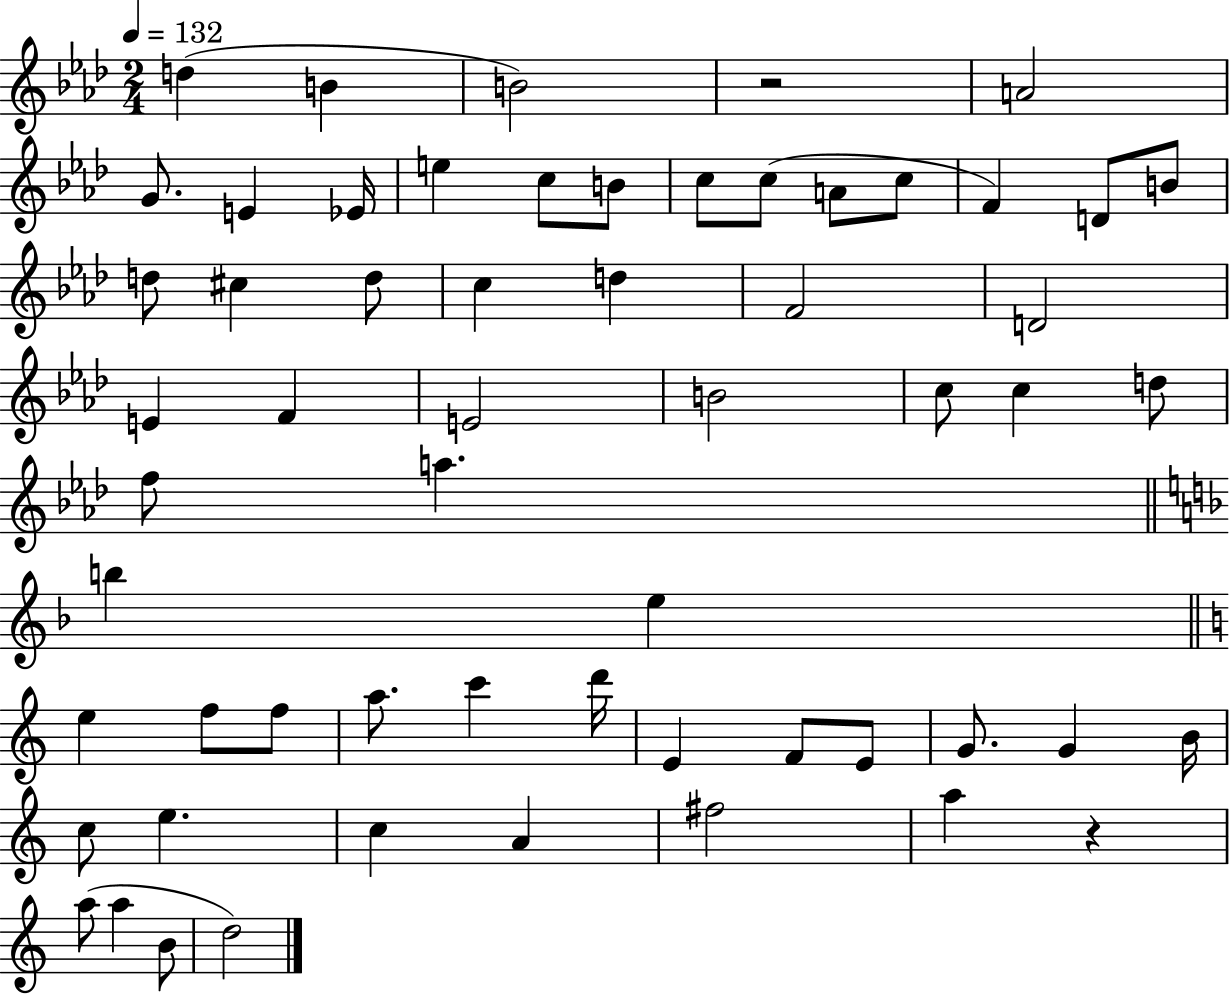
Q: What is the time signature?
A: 2/4